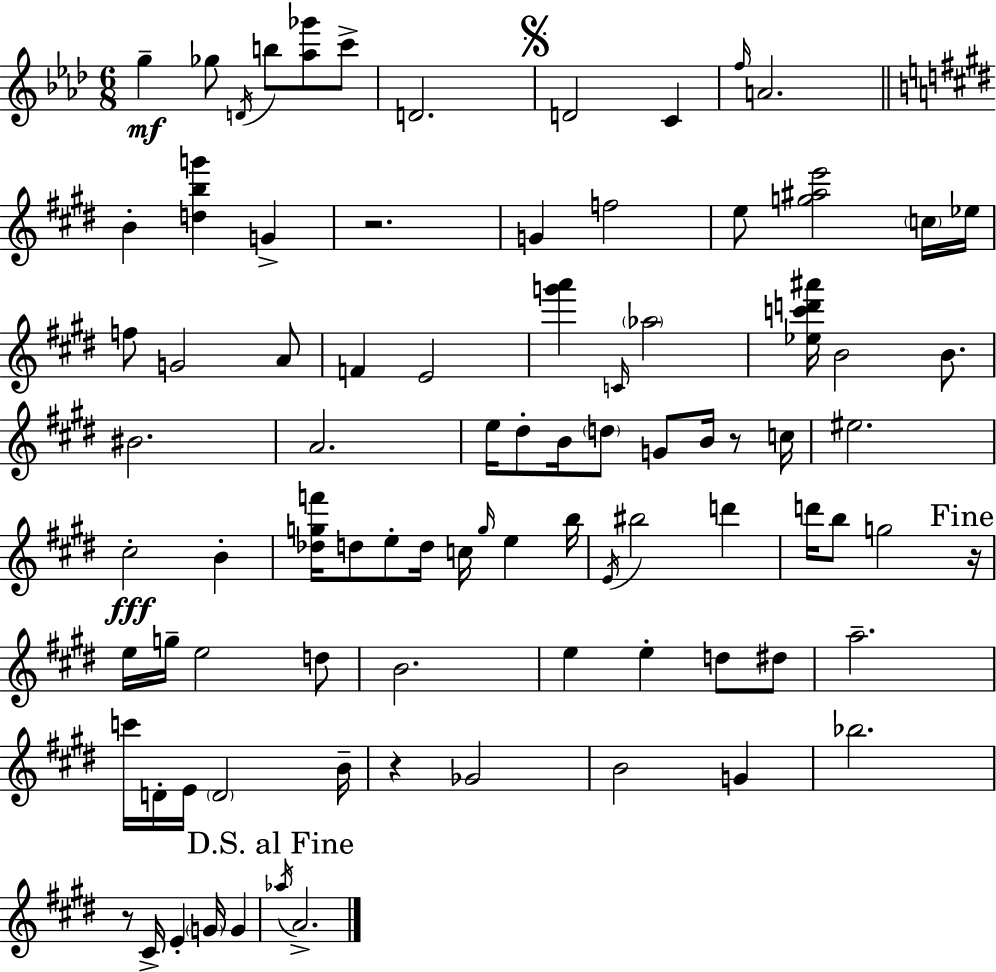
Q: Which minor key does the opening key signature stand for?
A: F minor